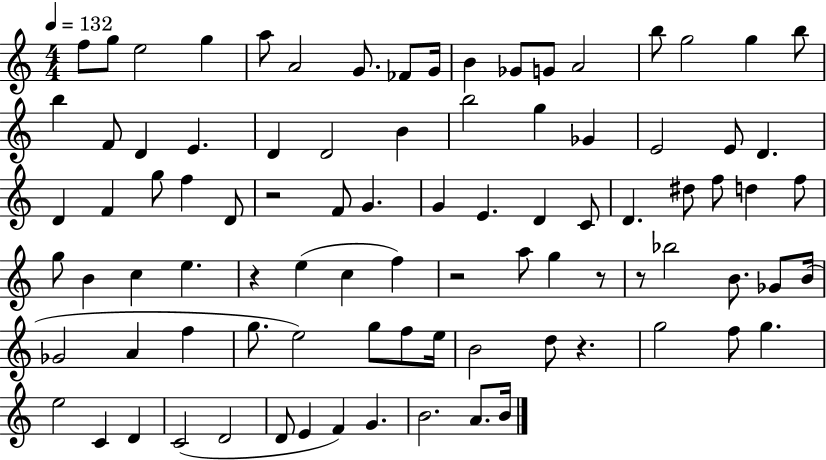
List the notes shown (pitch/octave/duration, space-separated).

F5/e G5/e E5/h G5/q A5/e A4/h G4/e. Fb4/e G4/s B4/q Gb4/e G4/e A4/h B5/e G5/h G5/q B5/e B5/q F4/e D4/q E4/q. D4/q D4/h B4/q B5/h G5/q Gb4/q E4/h E4/e D4/q. D4/q F4/q G5/e F5/q D4/e R/h F4/e G4/q. G4/q E4/q. D4/q C4/e D4/q. D#5/e F5/e D5/q F5/e G5/e B4/q C5/q E5/q. R/q E5/q C5/q F5/q R/h A5/e G5/q R/e R/e Bb5/h B4/e. Gb4/e B4/s Gb4/h A4/q F5/q G5/e. E5/h G5/e F5/e E5/s B4/h D5/e R/q. G5/h F5/e G5/q. E5/h C4/q D4/q C4/h D4/h D4/e E4/q F4/q G4/q. B4/h. A4/e. B4/s